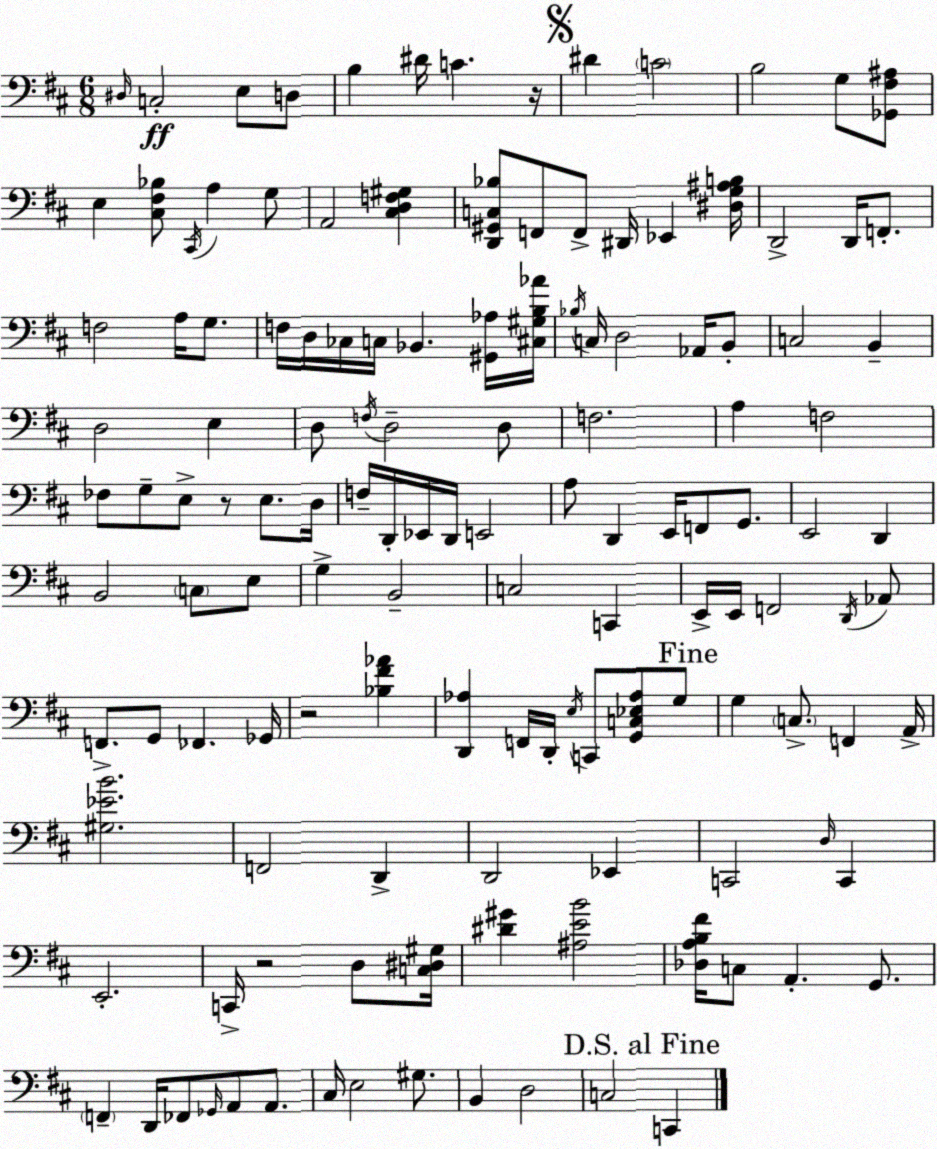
X:1
T:
M:6/8
L:1/8
K:D clef=bass
{^D,/2} !ff!.=C,4 E, =D, | B,2 ^D/2 =C3 z/2 !segno!| ^D2 =C4 | B,4 G, [_G,,F,^A,] |
E,2 [C,F,_B,] {/C,,/2} A,2 G, | A,,4 [C,D,=F,^G,]2 | [D,,^G,,=C,_B,] =F,, !accent!=F,, ^D,,/2 _E,,2 [^D,=G,^A,=B,]/2 | !accent!D,,4 D,,/2 .=F,,3/2 |
=F,4 A,/2 G,3/2 | =F,/2 D,/2 _C,/2 =C,/2 _B,,3 [^G,,_A,]/2 [^C,^G,=B,_A]/2 | {/_B,/2} =C,/2 D,4 _A,,/2 .=B,, | =C,4 !tenuto!B,,2 |
D,4 E,2 | D, {/=F,/2} !tenuto!D,4 D, | =F,6 | A,2 =F,4 |
_F, !tenuto!G, !accent!E, z E,3/2 D,/2 | !tenuto!=F,/2 .D,,/2 _E,,/2 D,,/2 =E,,4 | A, D,,2 E,,/2 =F,, G,,3/2 | E,,4 D,,2 |
B,,4 =C, E, | !accent!G,2 !tenuto!B,,4 | =C,4 =C,,2 | !accent!E,,/2 E,,/2 =F,,4 {/D,,/2} _A,, |
!accent!=F,,3/2 G,, _F,,3 _G,,/2 | z4 [_B,F_A]2 | [D,,_A,]2 =F,,/2 .D,,/2 {/E,/2} =C,, [G,,=C,_E,_A,] G, "^Fine"| G,2 !accent!=C,3/2 =F,,2 !accent!A,,/2 |
[^G,_EB]6 | =F,,4 !accent!D,,2 | D,,4 _E,,2 | =C,,4 {D,/2} =C,,2 |
.E,,6 | !accent!=C,,/2 z4 D, [=C,^D,^G,]/2 | [^D^G]2 [^A,EB]4 | [_D,A,B,F]/2 =C, .A,,3 G,,3/2 |
!tenuto!=F,,2 D,,/2 _F,, {_G,,/2} A,, A,,3/2 | C,/2 E,4 ^G,3/2 | B,,2 D,4 | =C,4 =C,,2 "^D.S. al Fine"|]